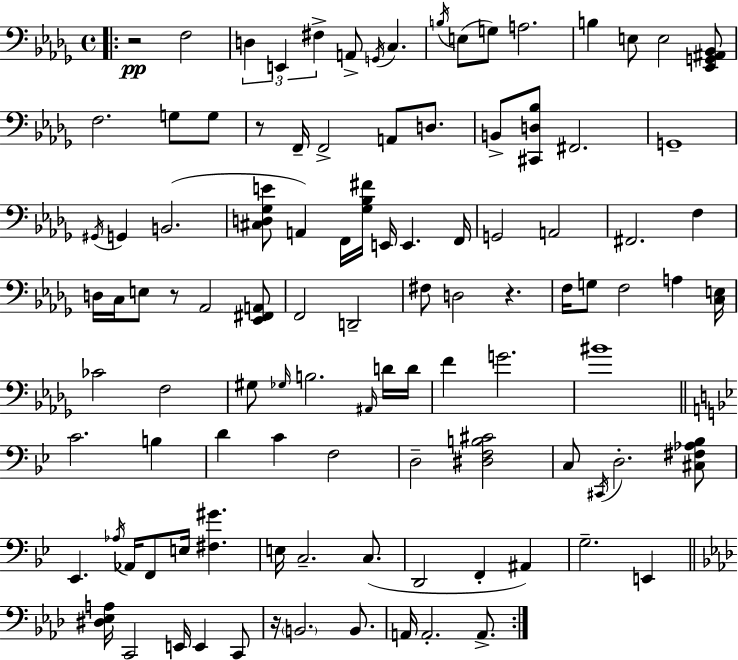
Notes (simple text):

R/h F3/h 3(D3/q E2/q F#3/q) A2/e {G2/s} C3/q. {B3/s} E3/e G3/e A3/h. B3/q E3/e E3/h [Eb2,G2,A#2,Bb2]/e F3/h. G3/e G3/e R/e F2/s F2/h A2/e D3/e. B2/e [C#2,D3,Bb3]/e F#2/h. G2/w {G#2/s} G2/q B2/h. [C#3,D3,Gb3,E4]/e A2/q F2/s [Gb3,Bb3,F#4]/s E2/s E2/q. F2/s G2/h A2/h F#2/h. F3/q D3/s C3/s E3/e R/e Ab2/h [Eb2,F#2,A2]/e F2/h D2/h F#3/e D3/h R/q. F3/s G3/e F3/h A3/q [C3,E3]/s Cb4/h F3/h G#3/e {Gb3/s} B3/h. {A#2/s} D4/s D4/s F4/q G4/h. B#4/w C4/h. B3/q D4/q C4/q F3/h D3/h [D#3,F3,B3,C#4]/h C3/e {C#2/s} D3/h. [C#3,F#3,Ab3,Bb3]/e Eb2/q. {Ab3/s} Ab2/s F2/e E3/s [F#3,G#4]/q. E3/s C3/h. C3/e. D2/h F2/q A#2/q G3/h. E2/q [D#3,Eb3,A3]/s C2/h E2/s E2/q C2/e R/s B2/h. B2/e. A2/s A2/h. A2/e.